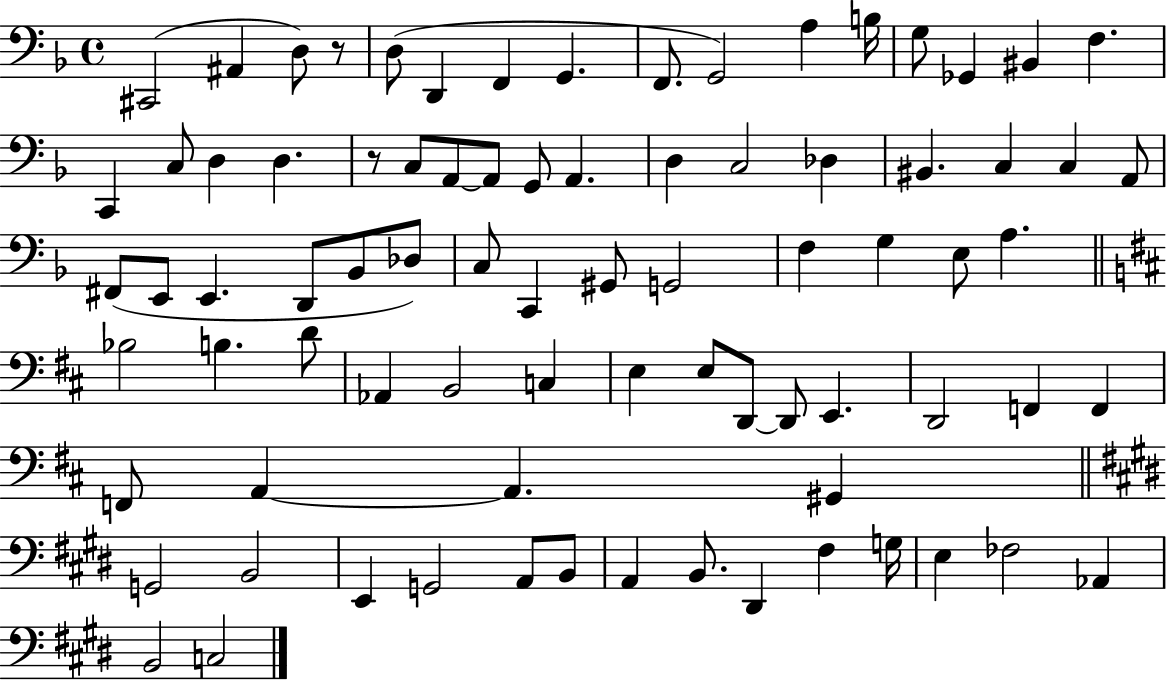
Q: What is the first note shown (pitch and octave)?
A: C#2